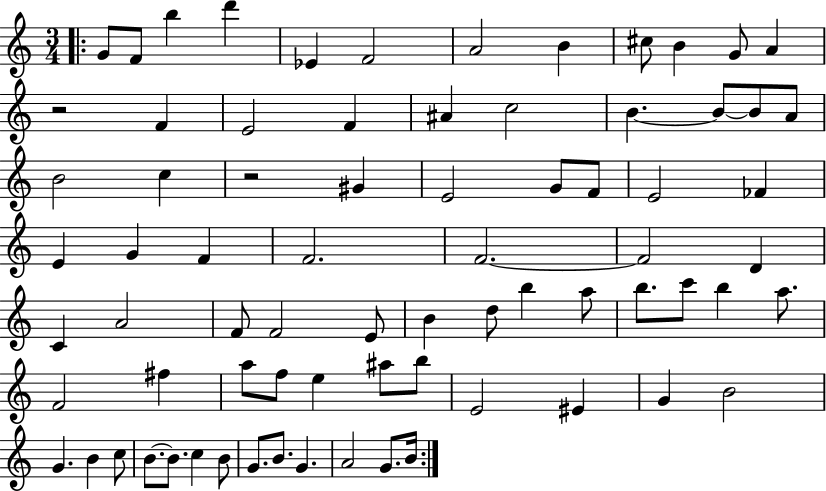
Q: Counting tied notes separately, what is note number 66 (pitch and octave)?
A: C5